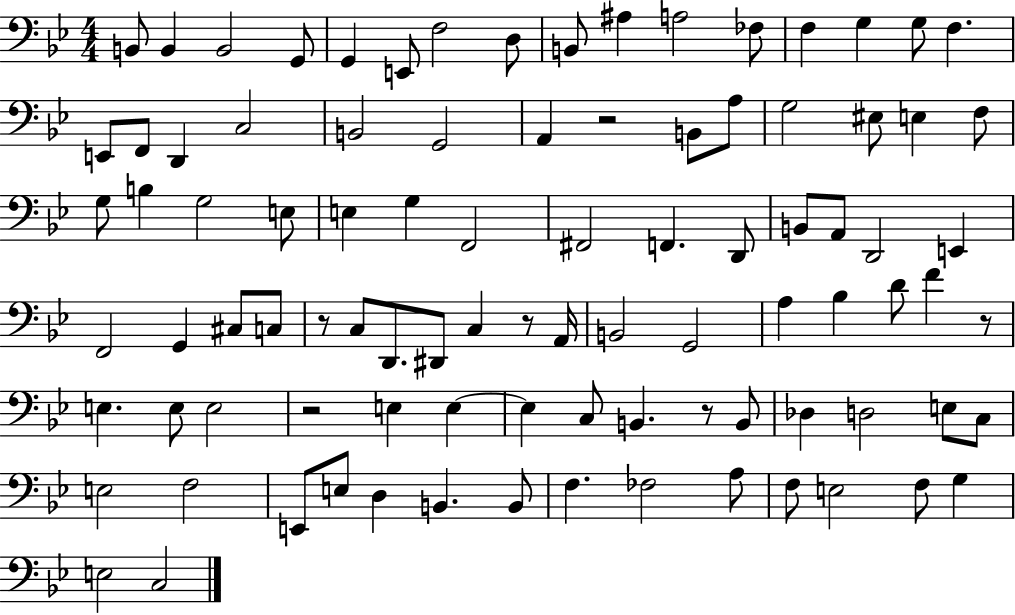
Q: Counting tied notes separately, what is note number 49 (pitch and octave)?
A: D2